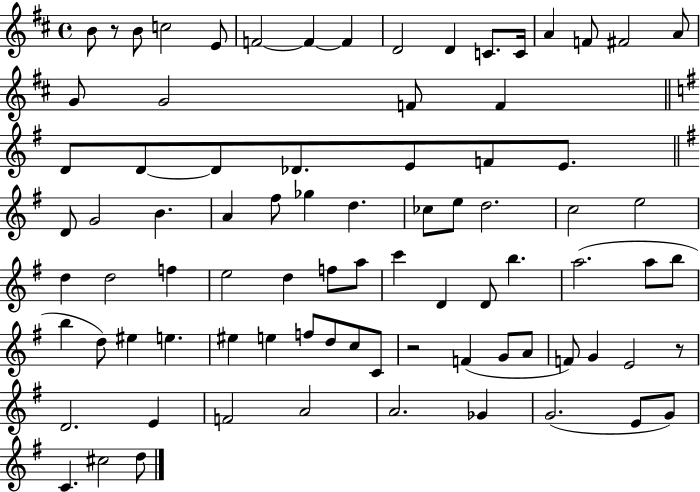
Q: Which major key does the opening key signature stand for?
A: D major